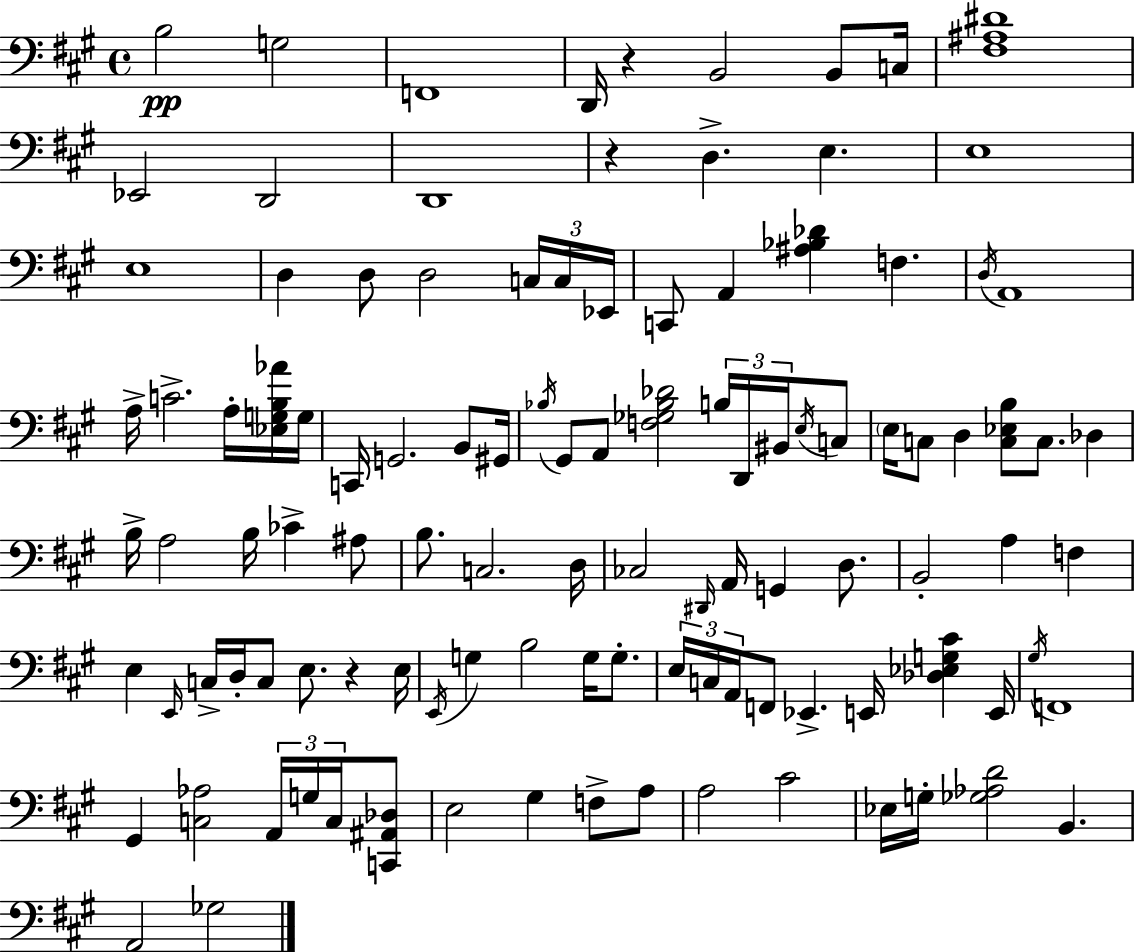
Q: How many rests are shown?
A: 3